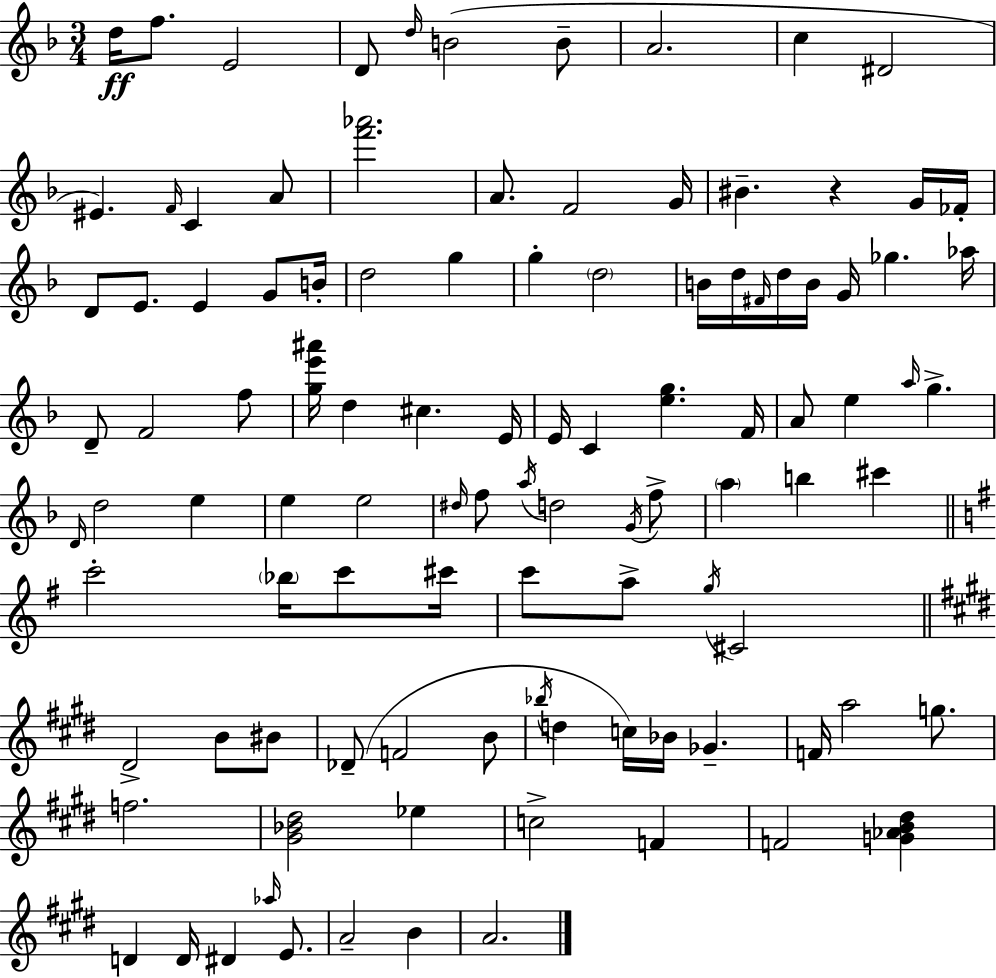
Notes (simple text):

D5/s F5/e. E4/h D4/e {D5/s} B4/h B4/e A4/h. C5/q D#4/h E#4/q. {F4/s} C4/q A4/e [F6,Ab6]/h. A4/e. F4/h G4/s B#4/q. R/q G4/s Fb4/s D4/e E4/e. E4/q G4/e B4/s D5/h G5/q G5/q D5/h B4/s D5/s {F#4/s} D5/s B4/s G4/s Gb5/q. Ab5/s D4/e F4/h F5/e [G5,E6,A#6]/s D5/q C#5/q. E4/s E4/s C4/q [E5,G5]/q. F4/s A4/e E5/q {A5/s} G5/q. {D4/s} D5/h E5/q E5/q E5/h {D#5/s} F5/e {A5/s} D5/h {G4/s} F5/e A5/q B5/q C#6/q C6/h Bb5/s C6/e C#6/s C6/e A5/e {G5/s} C#4/h D#4/h B4/e B#4/e Db4/e F4/h B4/e {Bb5/s} D5/q C5/s Bb4/s Gb4/q. F4/s A5/h G5/e. F5/h. [G#4,Bb4,D#5]/h Eb5/q C5/h F4/q F4/h [G4,Ab4,B4,D#5]/q D4/q D4/s D#4/q {Ab5/s} E4/e. A4/h B4/q A4/h.